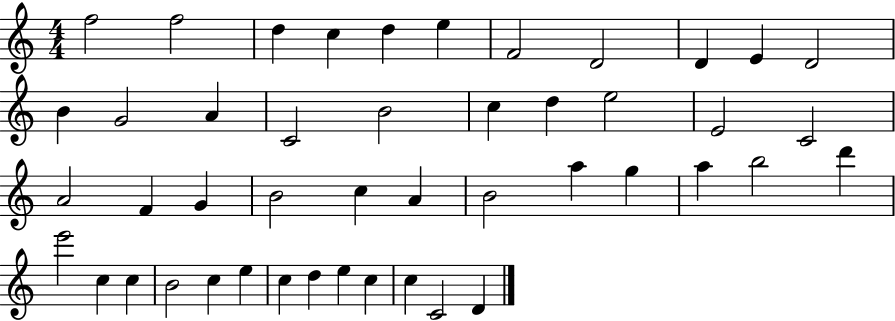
{
  \clef treble
  \numericTimeSignature
  \time 4/4
  \key c \major
  f''2 f''2 | d''4 c''4 d''4 e''4 | f'2 d'2 | d'4 e'4 d'2 | \break b'4 g'2 a'4 | c'2 b'2 | c''4 d''4 e''2 | e'2 c'2 | \break a'2 f'4 g'4 | b'2 c''4 a'4 | b'2 a''4 g''4 | a''4 b''2 d'''4 | \break e'''2 c''4 c''4 | b'2 c''4 e''4 | c''4 d''4 e''4 c''4 | c''4 c'2 d'4 | \break \bar "|."
}